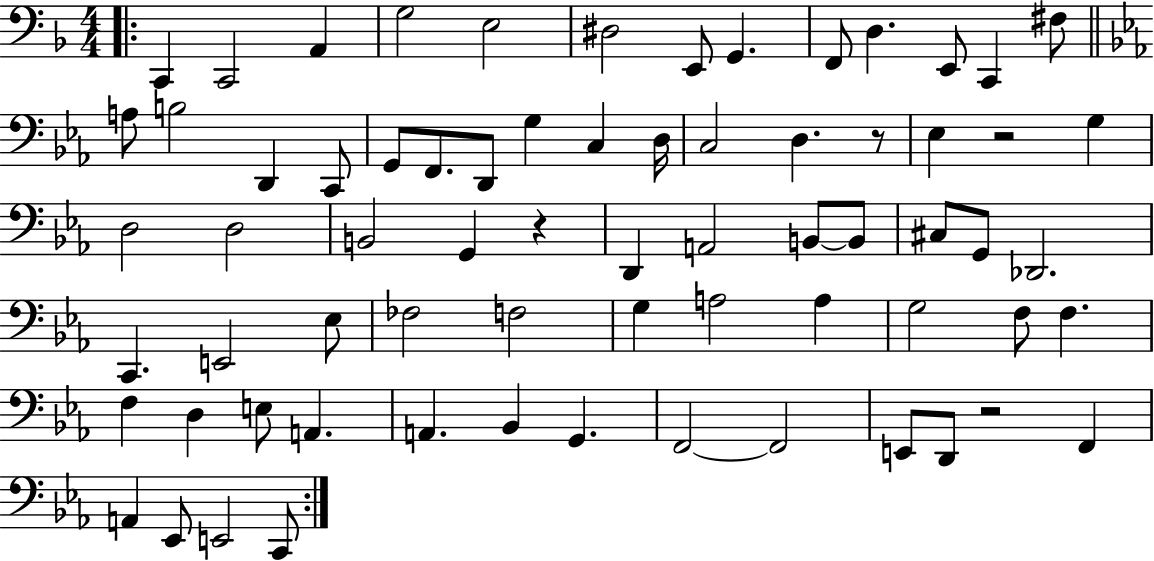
{
  \clef bass
  \numericTimeSignature
  \time 4/4
  \key f \major
  \repeat volta 2 { \bar ".|:" c,4 c,2 a,4 | g2 e2 | dis2 e,8 g,4. | f,8 d4. e,8 c,4 fis8 | \break \bar "||" \break \key ees \major a8 b2 d,4 c,8 | g,8 f,8. d,8 g4 c4 d16 | c2 d4. r8 | ees4 r2 g4 | \break d2 d2 | b,2 g,4 r4 | d,4 a,2 b,8~ b,8 | cis8 g,8 des,2. | \break c,4. e,2 ees8 | fes2 f2 | g4 a2 a4 | g2 f8 f4. | \break f4 d4 e8 a,4. | a,4. bes,4 g,4. | f,2~ f,2 | e,8 d,8 r2 f,4 | \break a,4 ees,8 e,2 c,8 | }
}